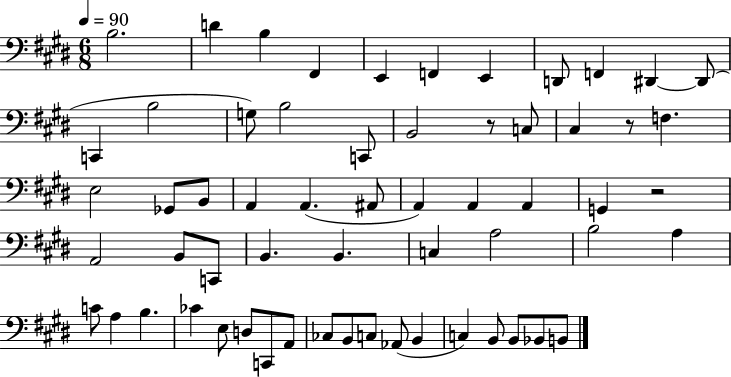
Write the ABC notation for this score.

X:1
T:
M:6/8
L:1/8
Q:1/4=90
K:E clef=bass
B,6 | =D2 B,2 F,,2 | E,,2 =F,,2 E,,2 | =D,, =F,,2 ^D,,2- (^D,, |
=C,,2 B,4 | =G,) B,4 =C,, | B,,4 z =C, | C,2 z =F,3 |
E,4 _G,, B,, | A,,2 (A,,3 ^A,, | A,,2) A,,2 A,,2 | =G,,2 z4 |
A,,4 B,, =C,, | B,,3 B,,3 | =C,2 A,4 | B,4 A,2 |
=C A,2 B,3 | _C2 E, =D, =C,, A,, | _C, B,, =C, (_A,, B,,2 | =C,2) B,, B,, _B,, =B,, |]